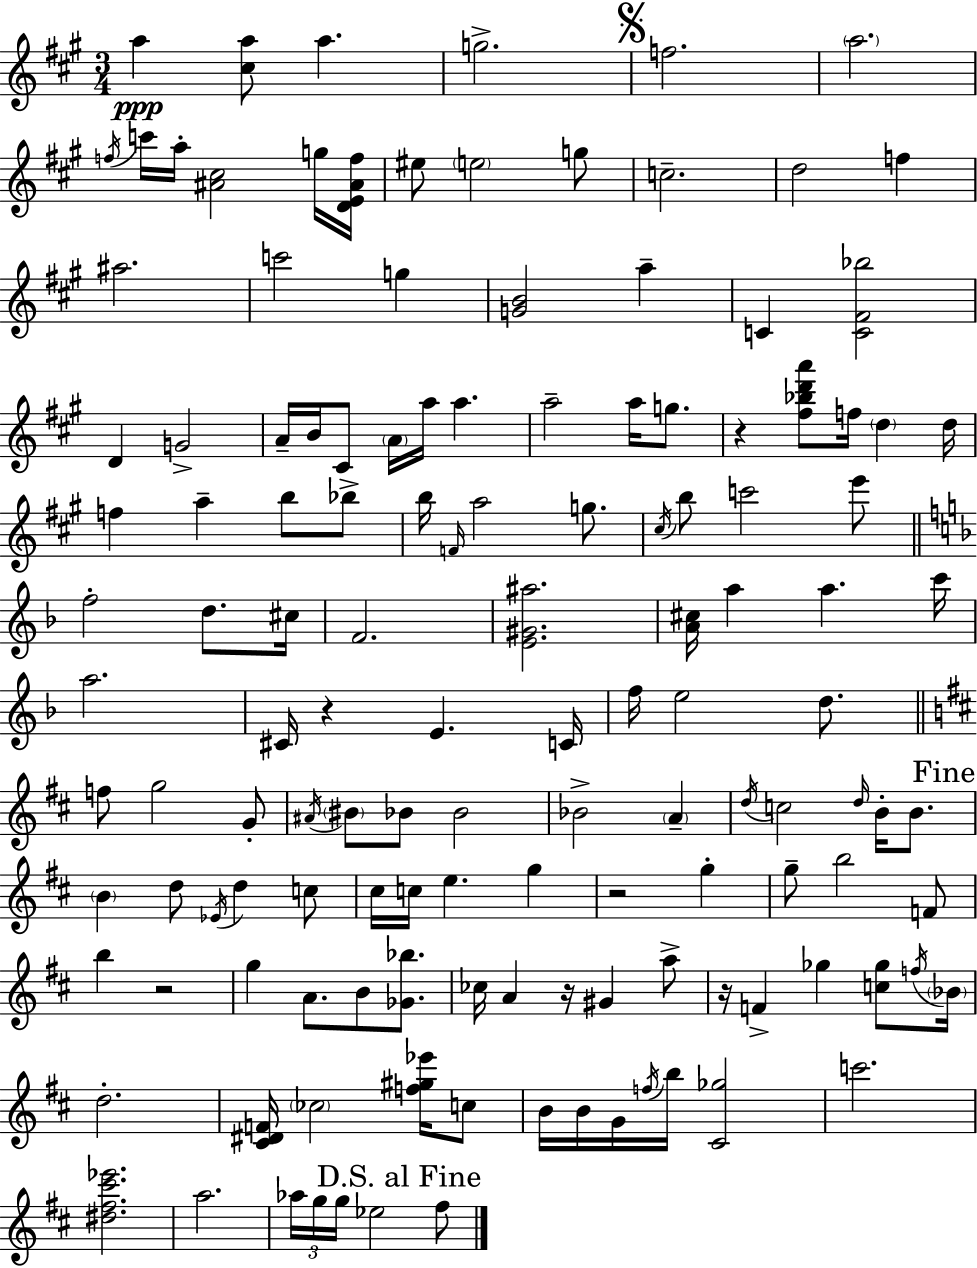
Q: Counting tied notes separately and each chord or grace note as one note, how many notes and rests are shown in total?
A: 134